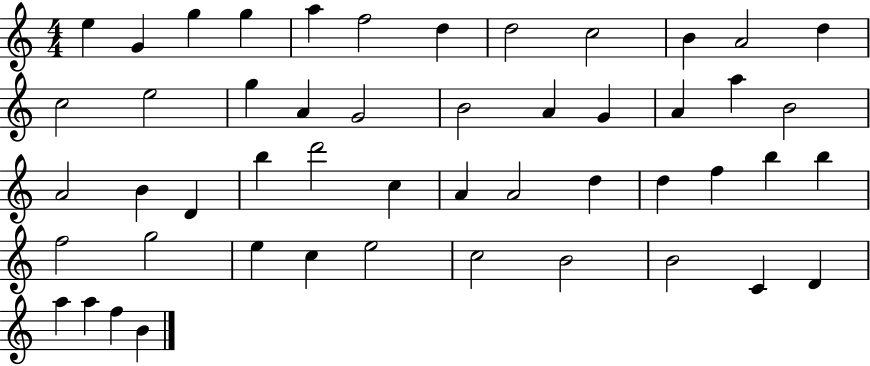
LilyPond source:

{
  \clef treble
  \numericTimeSignature
  \time 4/4
  \key c \major
  e''4 g'4 g''4 g''4 | a''4 f''2 d''4 | d''2 c''2 | b'4 a'2 d''4 | \break c''2 e''2 | g''4 a'4 g'2 | b'2 a'4 g'4 | a'4 a''4 b'2 | \break a'2 b'4 d'4 | b''4 d'''2 c''4 | a'4 a'2 d''4 | d''4 f''4 b''4 b''4 | \break f''2 g''2 | e''4 c''4 e''2 | c''2 b'2 | b'2 c'4 d'4 | \break a''4 a''4 f''4 b'4 | \bar "|."
}